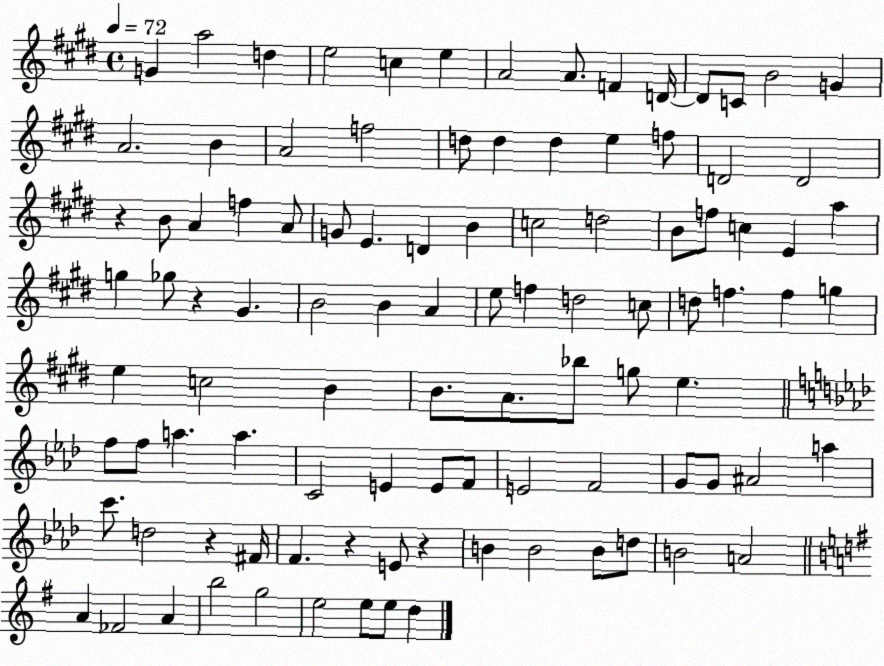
X:1
T:
M:C
L:1/8
Q:1/4=72
K:E
=G2 a4 =d2 | e4 =c2 e2 | A4 A3/2 =F2 =D/2- | =D =C B4 =G2 |
A6 B2 | A4 =f4 | =d =d2 =d2 e2 =f | =D4 =D4 |
z2 B A2 =f2 A | =G E3 =D2 B2 | =c4 =d4 | B =f =c2 E2 a2 |
=g2 _g z2 ^G3 | B4 B2 A2 | e =f2 =d4 =c | =d =f3 =f2 =g2 |
e2 =c4 B2 | B3/2 A3/2 _b =g e3 ||
K:Ab
f f =a3 =a3 | C4 =E2 =E F | =E4 F4 | G G ^A4 =a2 |
c'3/2 =d4 z2 ^F/2 | F3 z2 =E z2 | =B2 =B4 =B =d | =B4 =A4 ||
K:Em
A2 _F4 A2 | b4 g4 | e4 e e d2 |]